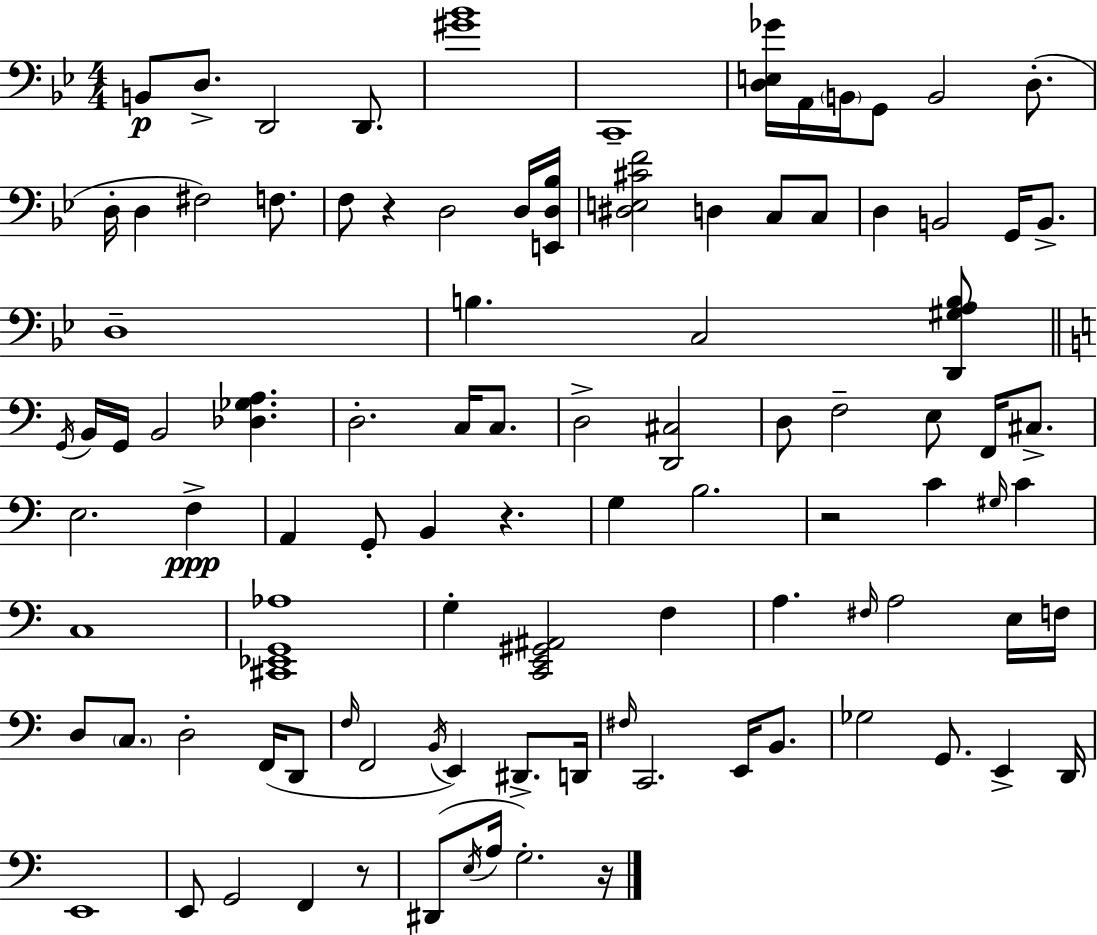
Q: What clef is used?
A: bass